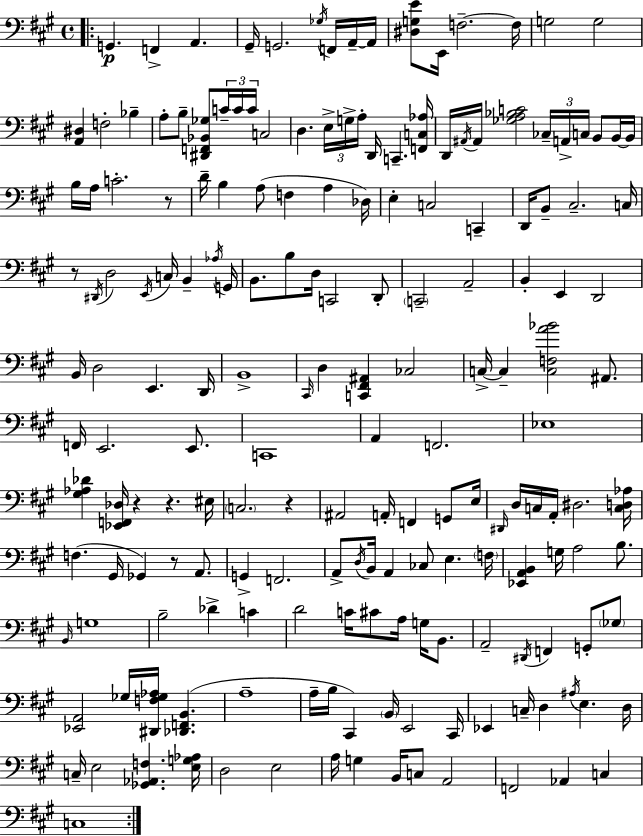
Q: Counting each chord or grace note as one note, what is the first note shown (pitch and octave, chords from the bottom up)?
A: G2